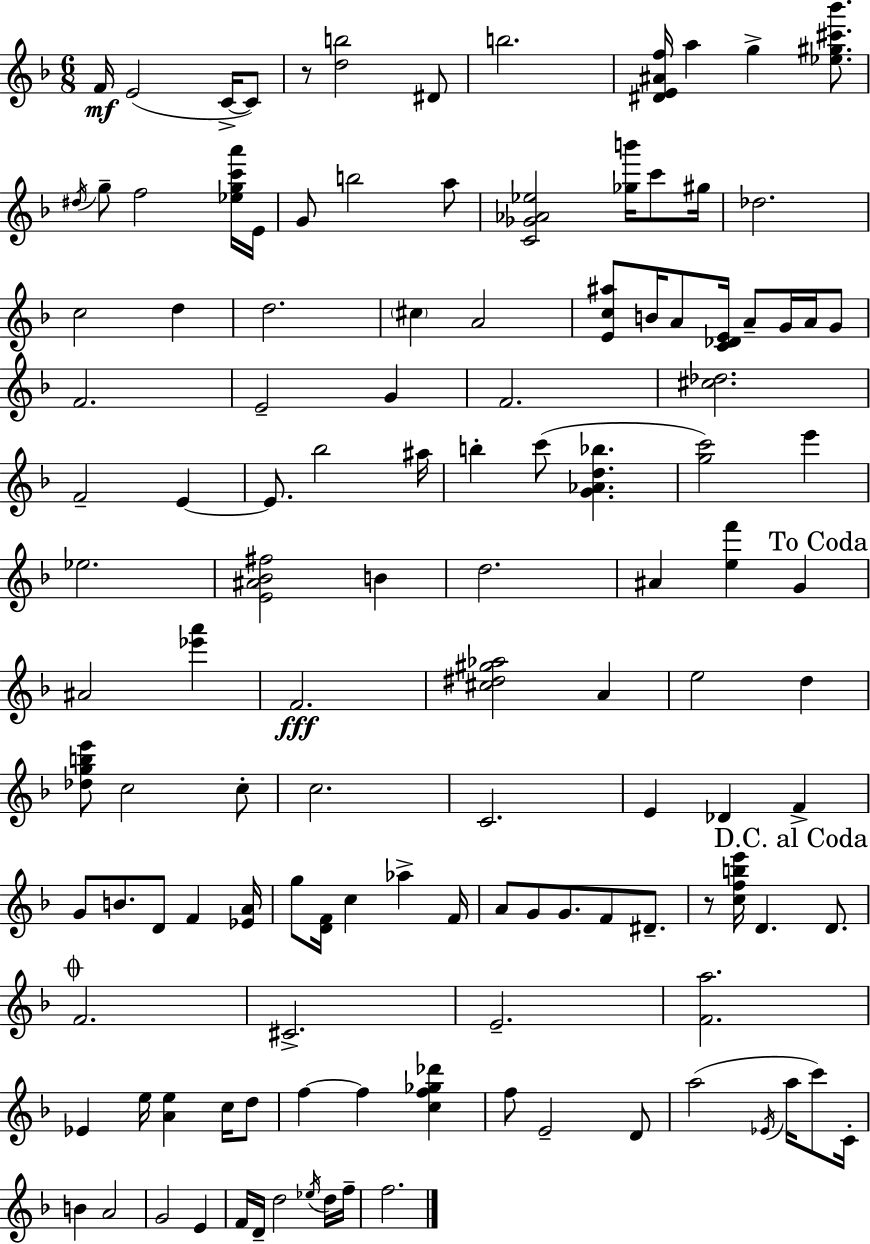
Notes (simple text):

F4/s E4/h C4/s C4/e R/e [D5,B5]/h D#4/e B5/h. [D#4,E4,A#4,F5]/s A5/q G5/q [Eb5,G#5,C#6,Bb6]/e. {D#5/s} G5/e F5/h [Eb5,G5,C6,A6]/s E4/s G4/e B5/h A5/e [C4,Gb4,Ab4,Eb5]/h [Gb5,B6]/s C6/e G#5/s Db5/h. C5/h D5/q D5/h. C#5/q A4/h [E4,C5,A#5]/e B4/s A4/e [C4,Db4,E4]/s A4/e G4/s A4/s G4/e F4/h. E4/h G4/q F4/h. [C#5,Db5]/h. F4/h E4/q E4/e. Bb5/h A#5/s B5/q C6/e [G4,Ab4,D5,Bb5]/q. [G5,C6]/h E6/q Eb5/h. [E4,A#4,Bb4,F#5]/h B4/q D5/h. A#4/q [E5,F6]/q G4/q A#4/h [Eb6,A6]/q F4/h. [C#5,D#5,G#5,Ab5]/h A4/q E5/h D5/q [Db5,G5,B5,E6]/e C5/h C5/e C5/h. C4/h. E4/q Db4/q F4/q G4/e B4/e. D4/e F4/q [Eb4,A4]/s G5/e [D4,F4]/s C5/q Ab5/q F4/s A4/e G4/e G4/e. F4/e D#4/e. R/e [C5,F5,B5,E6]/s D4/q. D4/e. F4/h. C#4/h. E4/h. [F4,A5]/h. Eb4/q E5/s [A4,E5]/q C5/s D5/e F5/q F5/q [C5,F5,Gb5,Db6]/q F5/e E4/h D4/e A5/h {Eb4/s} A5/s C6/e C4/s B4/q A4/h G4/h E4/q F4/s D4/s D5/h {Eb5/s} D5/s F5/s F5/h.